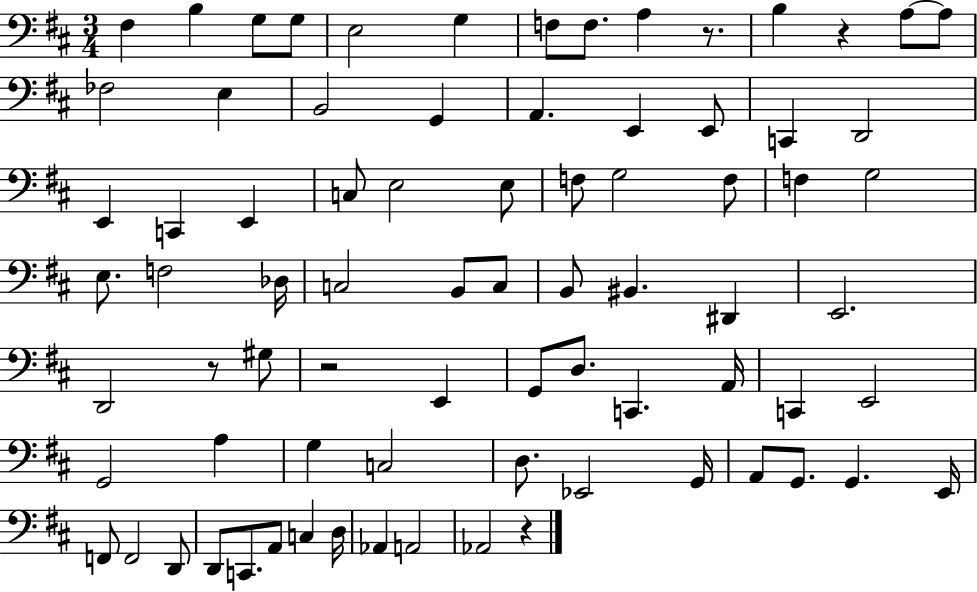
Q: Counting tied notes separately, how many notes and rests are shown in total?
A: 78